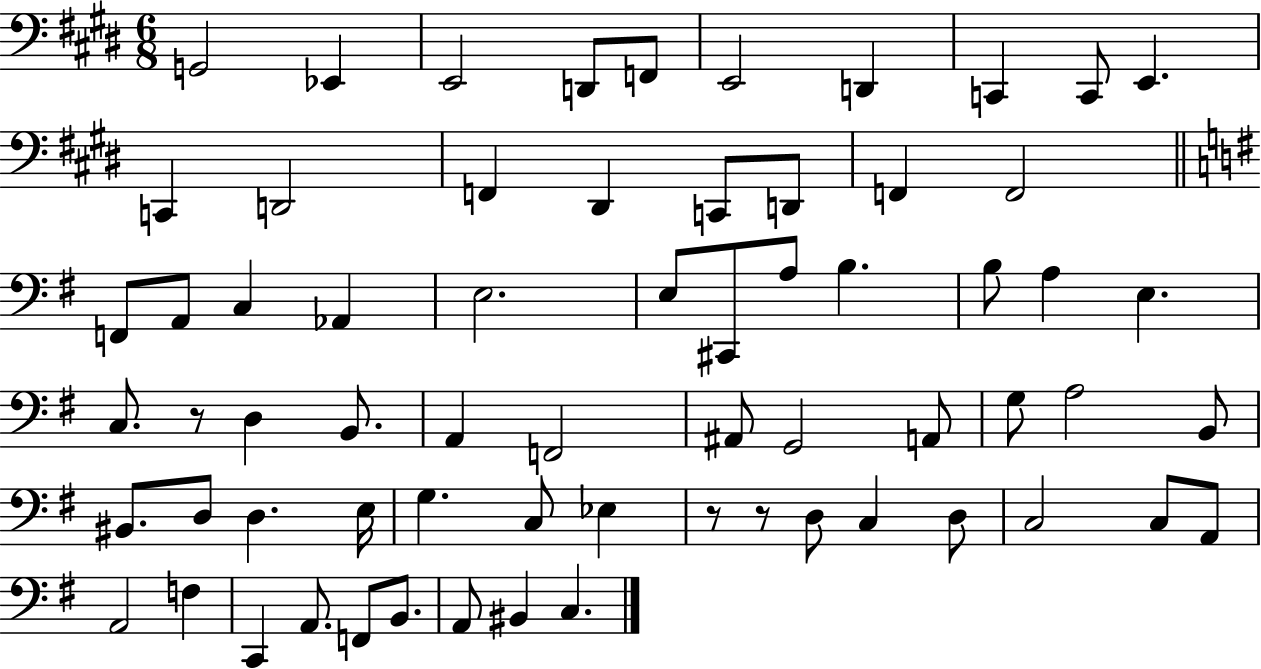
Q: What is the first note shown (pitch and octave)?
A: G2